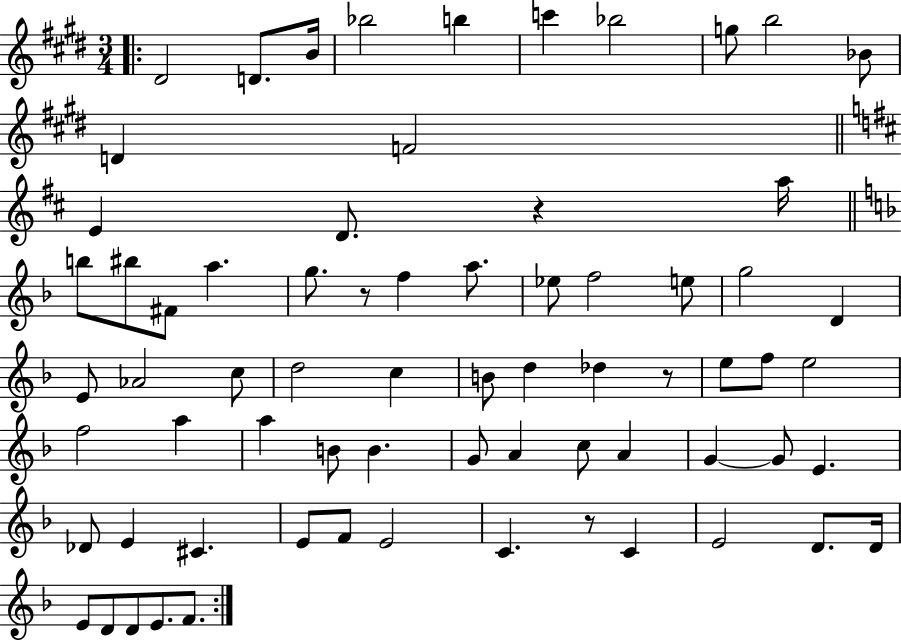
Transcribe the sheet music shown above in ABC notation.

X:1
T:
M:3/4
L:1/8
K:E
|: D4 =D3/2 B/2 | _b4 =b2 | =c'2 _b4 | =g b4 _B |
=D2 =F4 ||
K:D
E2 D3/2 z2 a/2 ||
K:F
=b ^b ^F a3 | g3/2 z f2 a3/2 | _e f4 =e | g4 D2 |
E _A4 c | d4 c2 | =B d2 _d2 z | e f e4 |
f4 a2 | a2 =B =B3 | G A2 c A2 | G2- G E3 |
_D E2 ^C3 | E F E4 | C3 z C2 | E4 D3/2 D/2 |
E D D E3/2 F3/2 :|